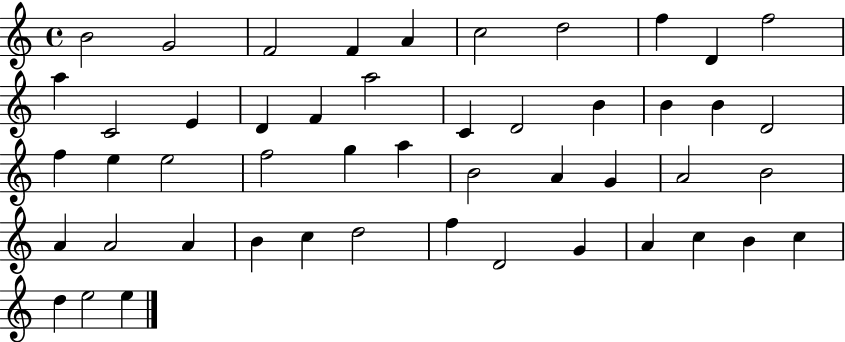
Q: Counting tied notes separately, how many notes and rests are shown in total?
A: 49